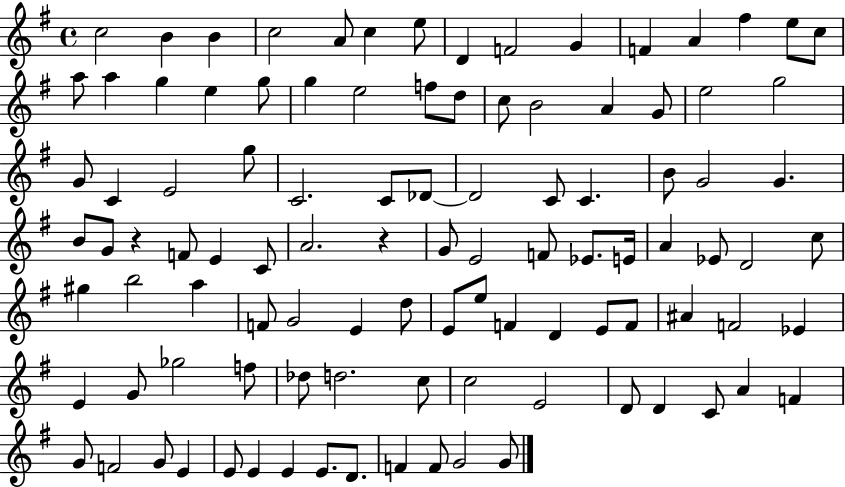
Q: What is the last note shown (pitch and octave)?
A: G4